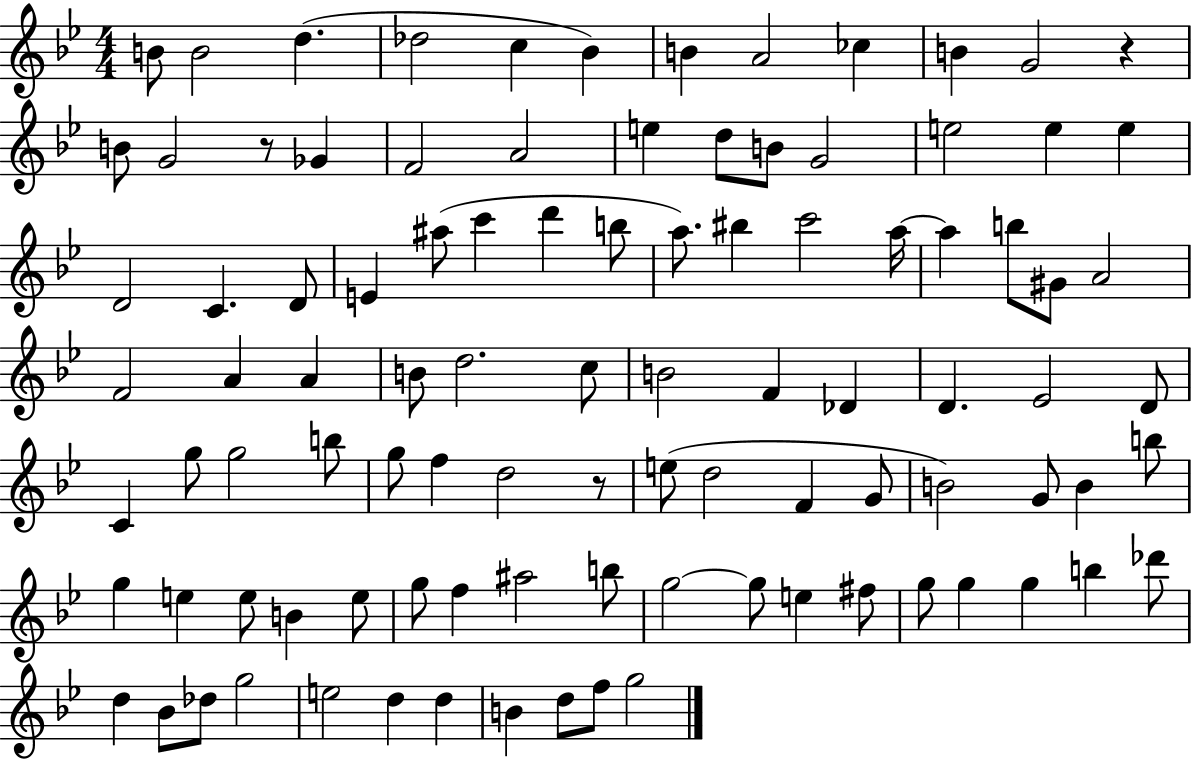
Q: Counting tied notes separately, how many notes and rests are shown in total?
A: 98